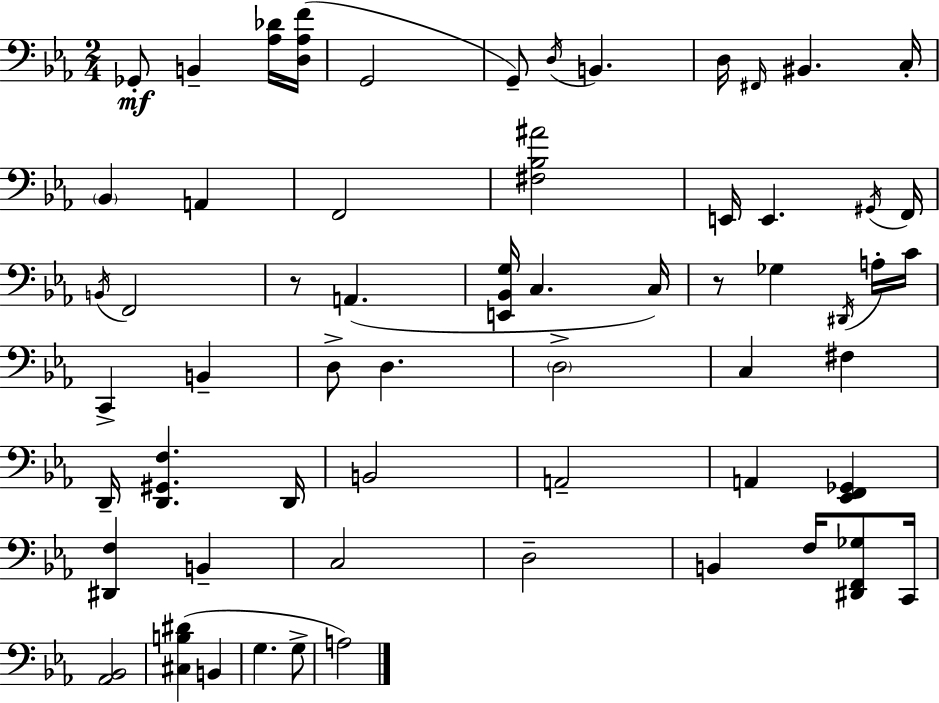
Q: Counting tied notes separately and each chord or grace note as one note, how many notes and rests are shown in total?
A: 60